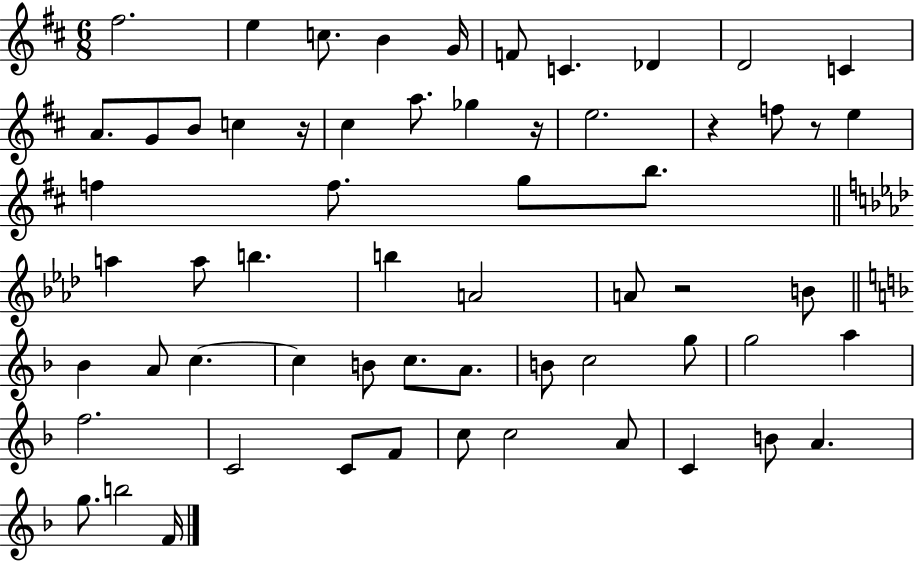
{
  \clef treble
  \numericTimeSignature
  \time 6/8
  \key d \major
  fis''2. | e''4 c''8. b'4 g'16 | f'8 c'4. des'4 | d'2 c'4 | \break a'8. g'8 b'8 c''4 r16 | cis''4 a''8. ges''4 r16 | e''2. | r4 f''8 r8 e''4 | \break f''4 f''8. g''8 b''8. | \bar "||" \break \key f \minor a''4 a''8 b''4. | b''4 a'2 | a'8 r2 b'8 | \bar "||" \break \key d \minor bes'4 a'8 c''4.~ | c''4 b'8 c''8. a'8. | b'8 c''2 g''8 | g''2 a''4 | \break f''2. | c'2 c'8 f'8 | c''8 c''2 a'8 | c'4 b'8 a'4. | \break g''8. b''2 f'16 | \bar "|."
}